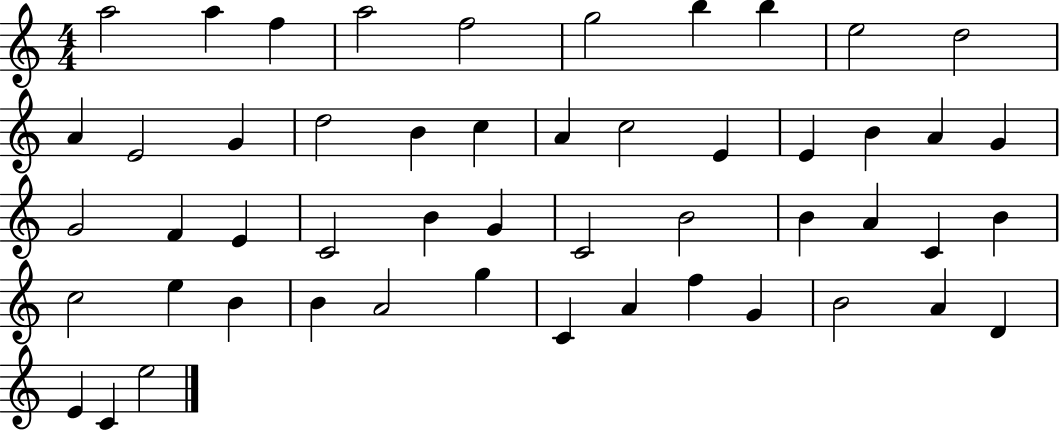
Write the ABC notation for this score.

X:1
T:
M:4/4
L:1/8
K:C
a4 a2 f2 | a4 f4 | g4 b2 b2 | e4 d4 |
A2 E4 G2 | d4 B2 c2 | A2 c4 E2 | E2 B2 A2 G2 |
G4 F2 E2 | C4 B2 G2 | C4 B4 | B2 A2 C2 B2 |
c4 e2 B2 | B2 A4 g2 | C2 A2 f2 G2 | B4 A2 D2 |
E2 C2 e4 |]